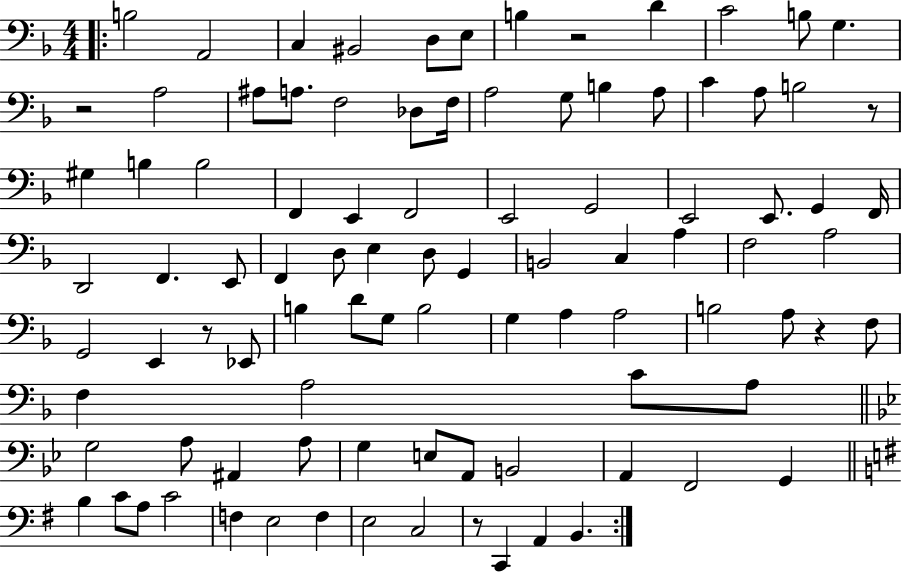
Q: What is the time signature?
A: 4/4